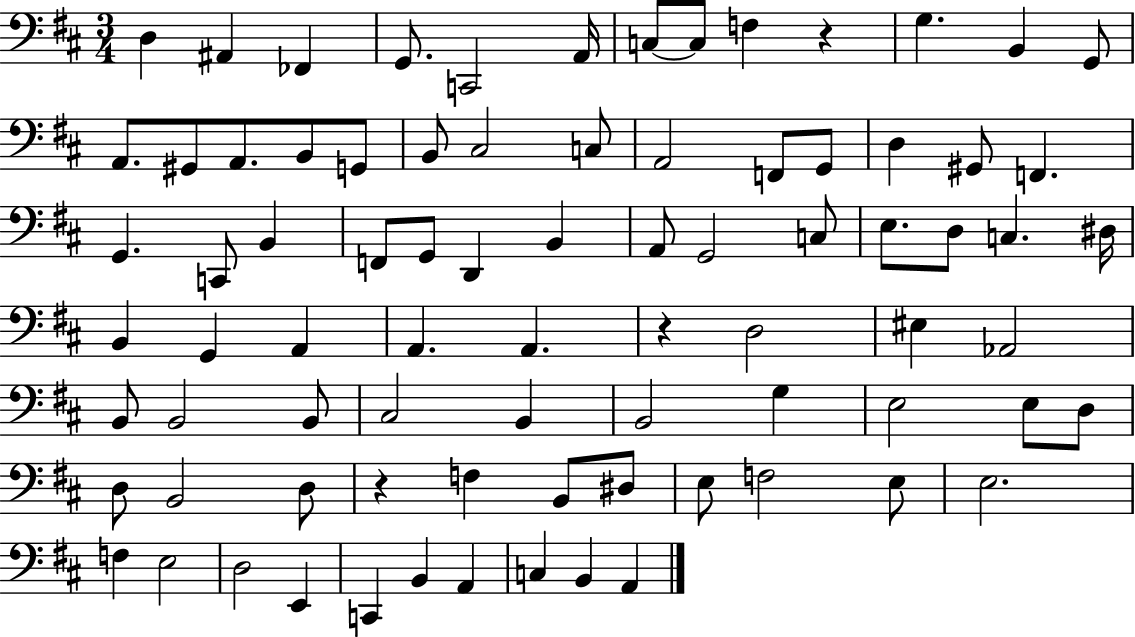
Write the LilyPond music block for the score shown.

{
  \clef bass
  \numericTimeSignature
  \time 3/4
  \key d \major
  d4 ais,4 fes,4 | g,8. c,2 a,16 | c8~ c8 f4 r4 | g4. b,4 g,8 | \break a,8. gis,8 a,8. b,8 g,8 | b,8 cis2 c8 | a,2 f,8 g,8 | d4 gis,8 f,4. | \break g,4. c,8 b,4 | f,8 g,8 d,4 b,4 | a,8 g,2 c8 | e8. d8 c4. dis16 | \break b,4 g,4 a,4 | a,4. a,4. | r4 d2 | eis4 aes,2 | \break b,8 b,2 b,8 | cis2 b,4 | b,2 g4 | e2 e8 d8 | \break d8 b,2 d8 | r4 f4 b,8 dis8 | e8 f2 e8 | e2. | \break f4 e2 | d2 e,4 | c,4 b,4 a,4 | c4 b,4 a,4 | \break \bar "|."
}